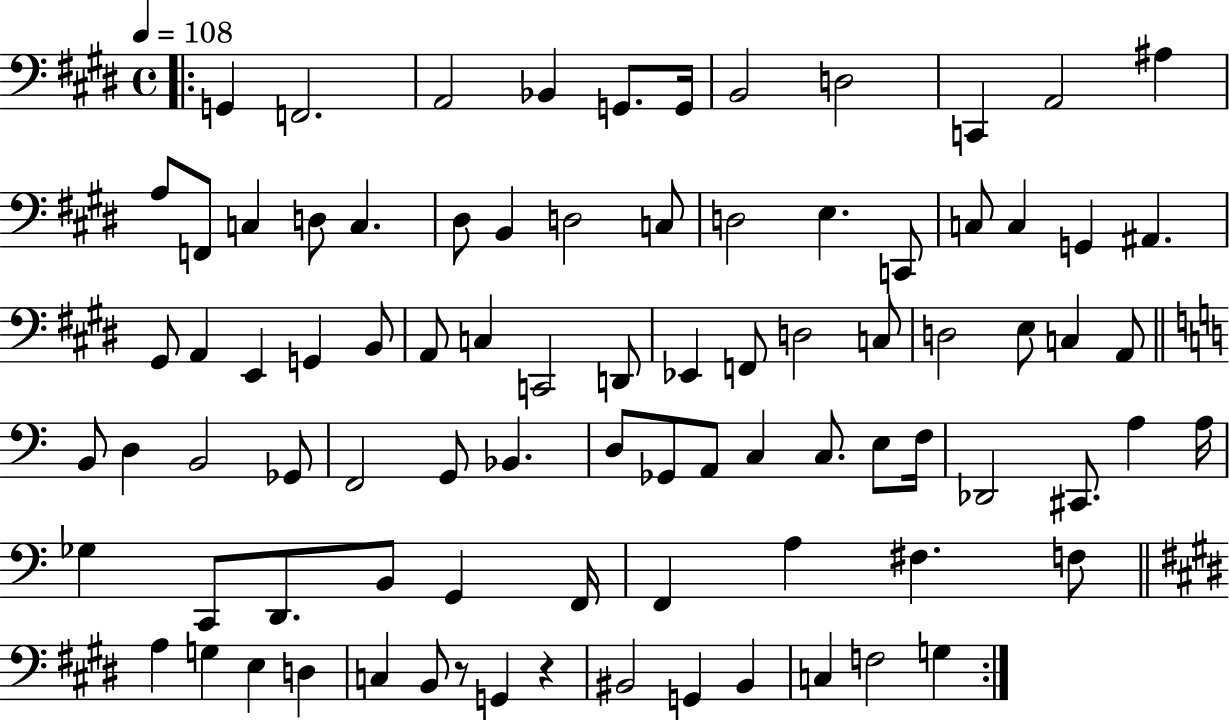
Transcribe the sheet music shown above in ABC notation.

X:1
T:
M:C
L:1/8
Q:1/4=108
K:E clef=bass
|: =G,,2 =F,,6 | A,,4 _B,,2 =G,,3/2 =G,,/2 | B,,4 =D,4 | =C,,2 A,,4 ^A,2 |
A, =F,, =C,2 =D, =C,3 | D, B,,2 =D,4 =C, | =D,4 E,3 =C,, | =C, =C,2 =G,,2 ^A,,3 |
G,, A,,2 E,,2 =G,,2 B,, | A,, =C,2 =C,,4 =D,, | _E,,2 =F,, =D,4 =C, | =D,4 E, =C,2 A,, ||
K:Am clef=bass
B,, D,2 B,,4 _G,, | F,,4 G,, _B,,3 | D, _G,, A,, C,2 C,3/2 E, F,/2 | _D,,4 ^C,,3/2 A,2 A,/2 |
_G,2 C,, D,,3/2 B,, =G,,2 F,,/2 | F,,2 A,2 ^F,3 =F, ||
K:E clef=bass
A,2 =G,2 E,2 =D,2 | =C,2 B,, z =G,,2 z2 | ^B,,4 =G,,2 ^B,,2 | =C,2 =F,4 =G,2 :|